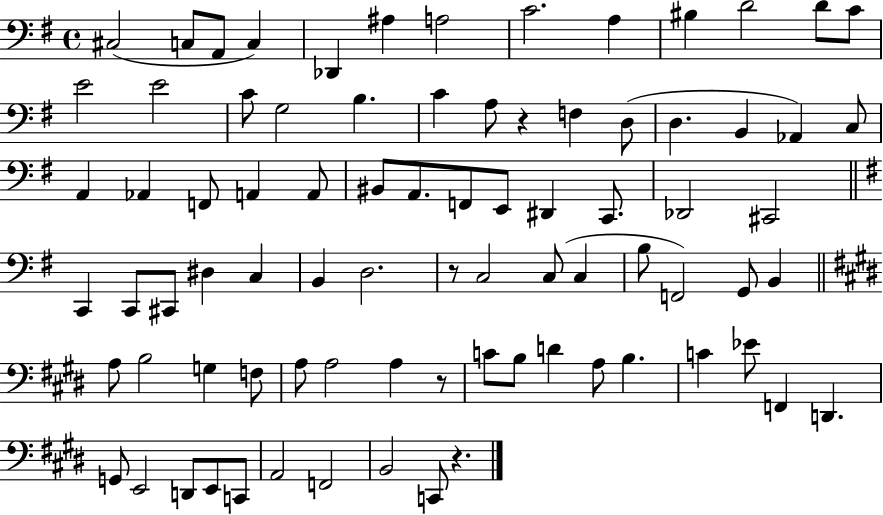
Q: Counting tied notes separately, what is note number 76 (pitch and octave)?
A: F2